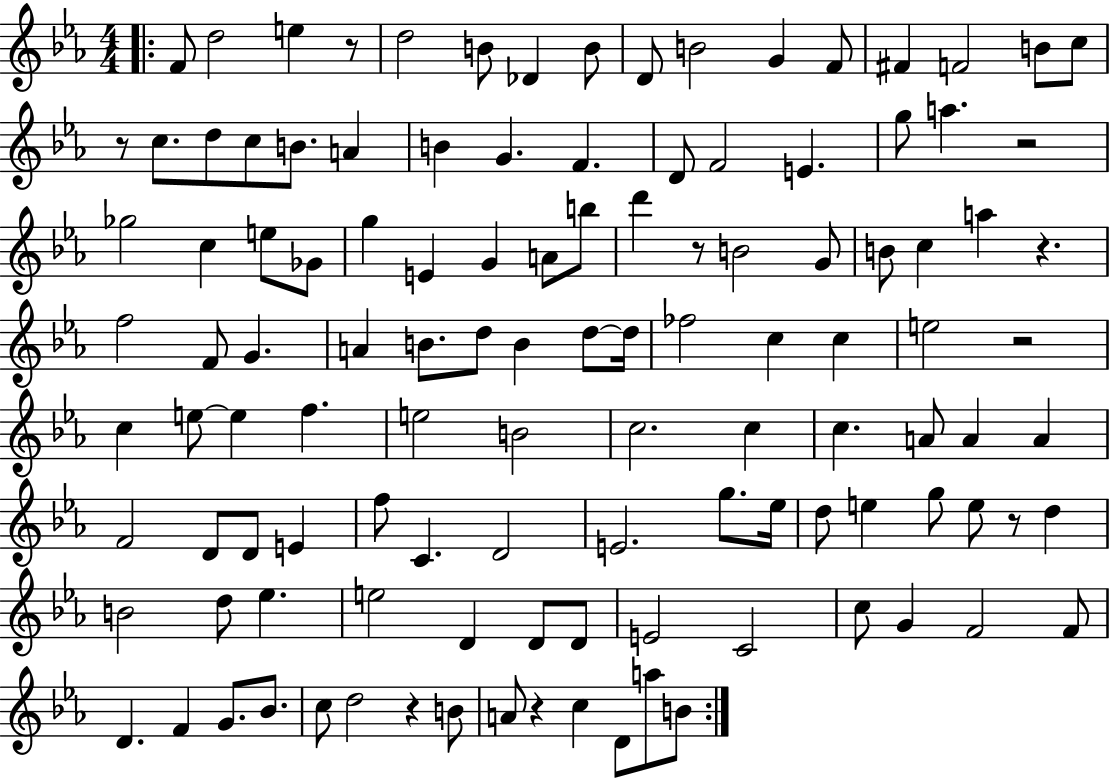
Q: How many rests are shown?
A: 9